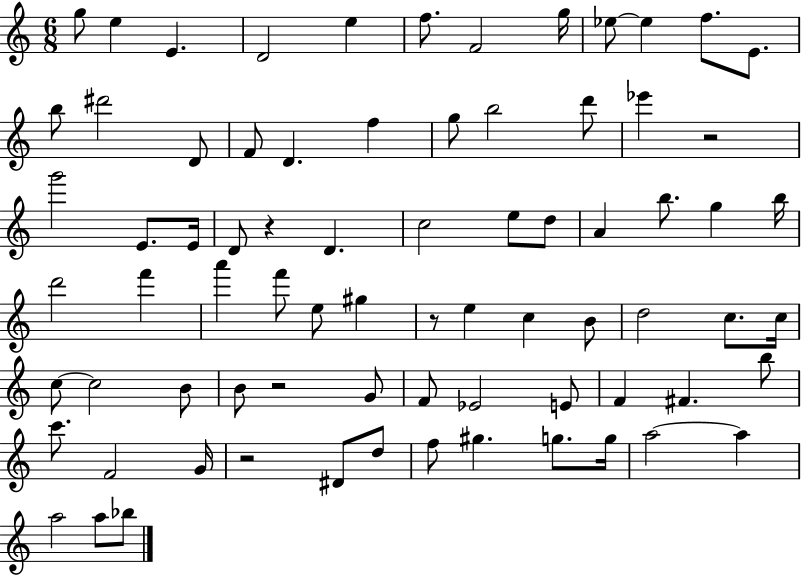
X:1
T:
M:6/8
L:1/8
K:C
g e2 E3 | D4 e2 | f3/2 F4 g/2 | _e- _e2 f3/2 =E3/2 |
b ^d'4 =D | F D3 f2 | g b4 d' | _e'2 z4 |
g'4 E3/2 E/2 | D z2 D3 | c4 e d | A2 b3/2 g2 b/2 |
d'4 f'2 | a'2 f' e ^g2 | z e2 c2 B | d4 c3/2 c/2 |
c- c4 B | B z4 G | F _E4 =E | F2 ^F3 b |
c'3/2 F4 G/2 | z4 ^D =d | f ^g3 =g3/2 =g/2 | a4- a2 |
a4 a _b |]